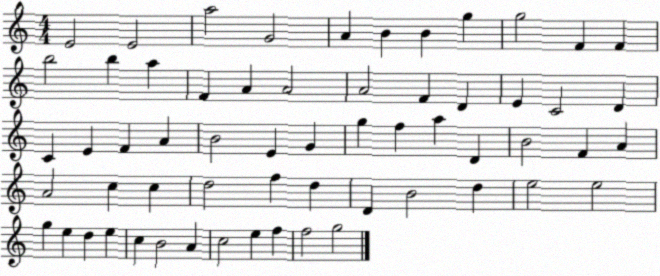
X:1
T:
M:4/4
L:1/8
K:C
E4 E4 | a4 G4 | A2 B2 B2 g2 | g4 F2 F2 |
b4 b2 a2 | F2 A2 A4 | A4 F2 D2 | E2 C4 D2 |
C2 E2 F2 A2 | B4 E2 G2 | g2 f2 a2 D2 | B4 F2 A2 |
A4 c2 c2 | d4 f2 d2 | D2 B4 d2 | e4 e4 |
g2 e2 d2 e2 | c2 B4 A2 | c4 e2 f2 | f4 g4 |]